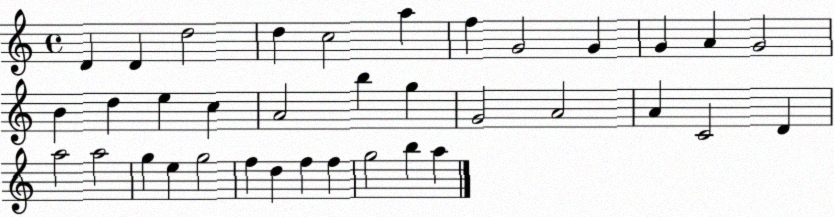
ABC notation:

X:1
T:
M:C
L:1/8
K:C
D2 D2 d4 | d2 c4 a2 | f2 G4 G2 | G2 A2 G4 |
B2 d2 e2 c2 | A4 b2 g2 | G4 A4 | A2 C4 D2 |
a4 a4 | g2 e2 g4 | f2 d2 f2 f2 | g4 b2 a2 |]